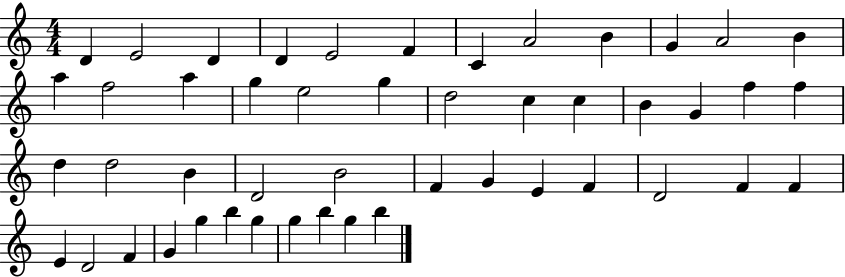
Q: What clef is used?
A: treble